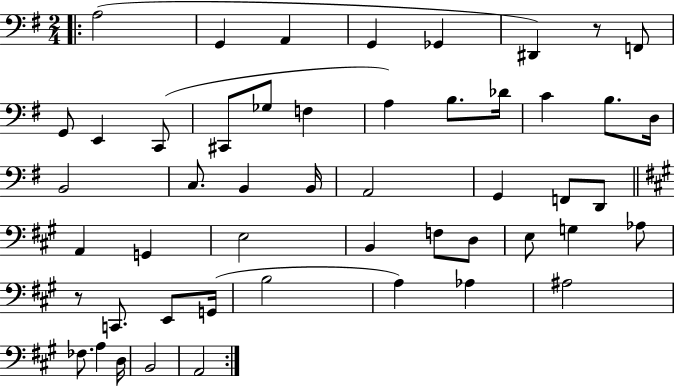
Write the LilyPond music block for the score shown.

{
  \clef bass
  \numericTimeSignature
  \time 2/4
  \key g \major
  \repeat volta 2 { \bar ".|:" a2( | g,4 a,4 | g,4 ges,4 | dis,4) r8 f,8 | \break g,8 e,4 c,8( | cis,8 ges8 f4 | a4) b8. des'16 | c'4 b8. d16 | \break b,2 | c8. b,4 b,16 | a,2 | g,4 f,8 d,8 | \break \bar "||" \break \key a \major a,4 g,4 | e2 | b,4 f8 d8 | e8 g4 aes8 | \break r8 c,8. e,8 g,16( | b2 | a4) aes4 | ais2 | \break fes8. a4 d16 | b,2 | a,2 | }
}